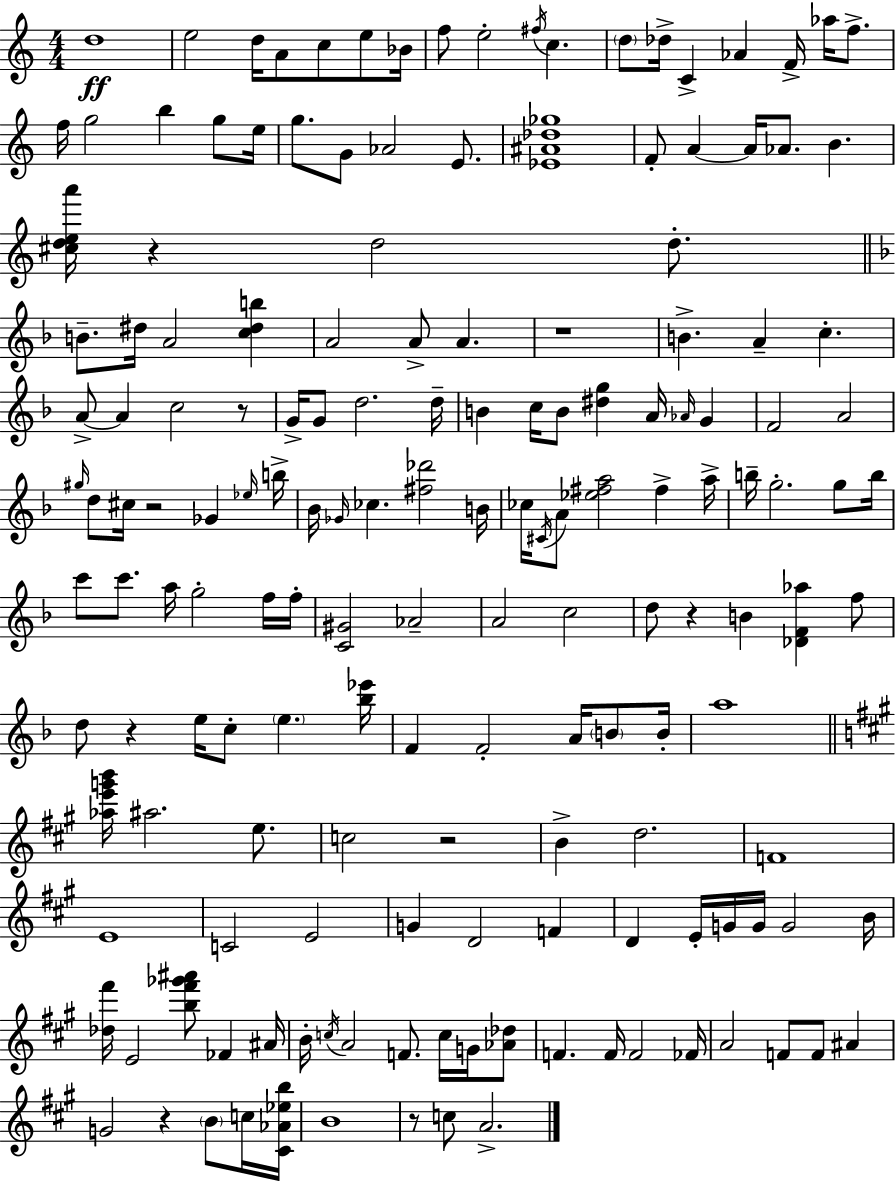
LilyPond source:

{
  \clef treble
  \numericTimeSignature
  \time 4/4
  \key c \major
  d''1\ff | e''2 d''16 a'8 c''8 e''8 bes'16 | f''8 e''2-. \acciaccatura { fis''16 } c''4. | \parenthesize d''8 des''16-> c'4-> aes'4 f'16-> aes''16 f''8.-> | \break f''16 g''2 b''4 g''8 e''16 | g''8. g'8 aes'2 e'8. | <ees' ais' des'' ges''>1 | f'8-. a'4~ a'16 aes'8. b'4. | \break <cis'' d'' e'' a'''>16 r4 d''2 d''8.-. | \bar "||" \break \key f \major b'8.-- dis''16 a'2 <c'' dis'' b''>4 | a'2 a'8-> a'4. | r1 | b'4.-> a'4-- c''4.-. | \break a'8->~ a'4 c''2 r8 | g'16-> g'8 d''2. d''16-- | b'4 c''16 b'8 <dis'' g''>4 a'16 \grace { aes'16 } g'4 | f'2 a'2 | \break \grace { gis''16 } d''8 cis''16 r2 ges'4 \grace { ees''16 } b''16-> | bes'16 \grace { ges'16 } ces''4. <fis'' des'''>2 b'16 | ces''16 \acciaccatura { cis'16 } a'8 <ees'' fis'' a''>2 fis''4-> a''16-> | b''16-- g''2.-. g''8 b''16 | \break c'''8 c'''8. a''16 g''2-. f''16 f''16-. | <c' gis'>2 aes'2-- | a'2 c''2 | d''8 r4 b'4 <des' f' aes''>4 f''8 | \break d''8 r4 e''16 c''8-. \parenthesize e''4. <bes'' ees'''>16 | f'4 f'2-. a'16 \parenthesize b'8 b'16-. | a''1 | \bar "||" \break \key a \major <aes'' e''' g''' b'''>16 ais''2. e''8. | c''2 r2 | b'4-> d''2. | f'1 | \break e'1 | c'2 e'2 | g'4 d'2 f'4 | d'4 e'16-. g'16 g'16 g'2 b'16 | \break <des'' fis'''>16 e'2 <b'' fis''' ges''' ais'''>8 fes'4 ais'16 | b'16-. \acciaccatura { c''16 } a'2 f'8. c''16 g'16 <aes' des''>8 | f'4. f'16 f'2 fes'16 | a'2 f'8 f'8 ais'4 | \break g'2 r4 \parenthesize b'8 c''16 <cis' aes' ees'' b''>16 | b'1 | r8 c''8 a'2.-> | \bar "|."
}